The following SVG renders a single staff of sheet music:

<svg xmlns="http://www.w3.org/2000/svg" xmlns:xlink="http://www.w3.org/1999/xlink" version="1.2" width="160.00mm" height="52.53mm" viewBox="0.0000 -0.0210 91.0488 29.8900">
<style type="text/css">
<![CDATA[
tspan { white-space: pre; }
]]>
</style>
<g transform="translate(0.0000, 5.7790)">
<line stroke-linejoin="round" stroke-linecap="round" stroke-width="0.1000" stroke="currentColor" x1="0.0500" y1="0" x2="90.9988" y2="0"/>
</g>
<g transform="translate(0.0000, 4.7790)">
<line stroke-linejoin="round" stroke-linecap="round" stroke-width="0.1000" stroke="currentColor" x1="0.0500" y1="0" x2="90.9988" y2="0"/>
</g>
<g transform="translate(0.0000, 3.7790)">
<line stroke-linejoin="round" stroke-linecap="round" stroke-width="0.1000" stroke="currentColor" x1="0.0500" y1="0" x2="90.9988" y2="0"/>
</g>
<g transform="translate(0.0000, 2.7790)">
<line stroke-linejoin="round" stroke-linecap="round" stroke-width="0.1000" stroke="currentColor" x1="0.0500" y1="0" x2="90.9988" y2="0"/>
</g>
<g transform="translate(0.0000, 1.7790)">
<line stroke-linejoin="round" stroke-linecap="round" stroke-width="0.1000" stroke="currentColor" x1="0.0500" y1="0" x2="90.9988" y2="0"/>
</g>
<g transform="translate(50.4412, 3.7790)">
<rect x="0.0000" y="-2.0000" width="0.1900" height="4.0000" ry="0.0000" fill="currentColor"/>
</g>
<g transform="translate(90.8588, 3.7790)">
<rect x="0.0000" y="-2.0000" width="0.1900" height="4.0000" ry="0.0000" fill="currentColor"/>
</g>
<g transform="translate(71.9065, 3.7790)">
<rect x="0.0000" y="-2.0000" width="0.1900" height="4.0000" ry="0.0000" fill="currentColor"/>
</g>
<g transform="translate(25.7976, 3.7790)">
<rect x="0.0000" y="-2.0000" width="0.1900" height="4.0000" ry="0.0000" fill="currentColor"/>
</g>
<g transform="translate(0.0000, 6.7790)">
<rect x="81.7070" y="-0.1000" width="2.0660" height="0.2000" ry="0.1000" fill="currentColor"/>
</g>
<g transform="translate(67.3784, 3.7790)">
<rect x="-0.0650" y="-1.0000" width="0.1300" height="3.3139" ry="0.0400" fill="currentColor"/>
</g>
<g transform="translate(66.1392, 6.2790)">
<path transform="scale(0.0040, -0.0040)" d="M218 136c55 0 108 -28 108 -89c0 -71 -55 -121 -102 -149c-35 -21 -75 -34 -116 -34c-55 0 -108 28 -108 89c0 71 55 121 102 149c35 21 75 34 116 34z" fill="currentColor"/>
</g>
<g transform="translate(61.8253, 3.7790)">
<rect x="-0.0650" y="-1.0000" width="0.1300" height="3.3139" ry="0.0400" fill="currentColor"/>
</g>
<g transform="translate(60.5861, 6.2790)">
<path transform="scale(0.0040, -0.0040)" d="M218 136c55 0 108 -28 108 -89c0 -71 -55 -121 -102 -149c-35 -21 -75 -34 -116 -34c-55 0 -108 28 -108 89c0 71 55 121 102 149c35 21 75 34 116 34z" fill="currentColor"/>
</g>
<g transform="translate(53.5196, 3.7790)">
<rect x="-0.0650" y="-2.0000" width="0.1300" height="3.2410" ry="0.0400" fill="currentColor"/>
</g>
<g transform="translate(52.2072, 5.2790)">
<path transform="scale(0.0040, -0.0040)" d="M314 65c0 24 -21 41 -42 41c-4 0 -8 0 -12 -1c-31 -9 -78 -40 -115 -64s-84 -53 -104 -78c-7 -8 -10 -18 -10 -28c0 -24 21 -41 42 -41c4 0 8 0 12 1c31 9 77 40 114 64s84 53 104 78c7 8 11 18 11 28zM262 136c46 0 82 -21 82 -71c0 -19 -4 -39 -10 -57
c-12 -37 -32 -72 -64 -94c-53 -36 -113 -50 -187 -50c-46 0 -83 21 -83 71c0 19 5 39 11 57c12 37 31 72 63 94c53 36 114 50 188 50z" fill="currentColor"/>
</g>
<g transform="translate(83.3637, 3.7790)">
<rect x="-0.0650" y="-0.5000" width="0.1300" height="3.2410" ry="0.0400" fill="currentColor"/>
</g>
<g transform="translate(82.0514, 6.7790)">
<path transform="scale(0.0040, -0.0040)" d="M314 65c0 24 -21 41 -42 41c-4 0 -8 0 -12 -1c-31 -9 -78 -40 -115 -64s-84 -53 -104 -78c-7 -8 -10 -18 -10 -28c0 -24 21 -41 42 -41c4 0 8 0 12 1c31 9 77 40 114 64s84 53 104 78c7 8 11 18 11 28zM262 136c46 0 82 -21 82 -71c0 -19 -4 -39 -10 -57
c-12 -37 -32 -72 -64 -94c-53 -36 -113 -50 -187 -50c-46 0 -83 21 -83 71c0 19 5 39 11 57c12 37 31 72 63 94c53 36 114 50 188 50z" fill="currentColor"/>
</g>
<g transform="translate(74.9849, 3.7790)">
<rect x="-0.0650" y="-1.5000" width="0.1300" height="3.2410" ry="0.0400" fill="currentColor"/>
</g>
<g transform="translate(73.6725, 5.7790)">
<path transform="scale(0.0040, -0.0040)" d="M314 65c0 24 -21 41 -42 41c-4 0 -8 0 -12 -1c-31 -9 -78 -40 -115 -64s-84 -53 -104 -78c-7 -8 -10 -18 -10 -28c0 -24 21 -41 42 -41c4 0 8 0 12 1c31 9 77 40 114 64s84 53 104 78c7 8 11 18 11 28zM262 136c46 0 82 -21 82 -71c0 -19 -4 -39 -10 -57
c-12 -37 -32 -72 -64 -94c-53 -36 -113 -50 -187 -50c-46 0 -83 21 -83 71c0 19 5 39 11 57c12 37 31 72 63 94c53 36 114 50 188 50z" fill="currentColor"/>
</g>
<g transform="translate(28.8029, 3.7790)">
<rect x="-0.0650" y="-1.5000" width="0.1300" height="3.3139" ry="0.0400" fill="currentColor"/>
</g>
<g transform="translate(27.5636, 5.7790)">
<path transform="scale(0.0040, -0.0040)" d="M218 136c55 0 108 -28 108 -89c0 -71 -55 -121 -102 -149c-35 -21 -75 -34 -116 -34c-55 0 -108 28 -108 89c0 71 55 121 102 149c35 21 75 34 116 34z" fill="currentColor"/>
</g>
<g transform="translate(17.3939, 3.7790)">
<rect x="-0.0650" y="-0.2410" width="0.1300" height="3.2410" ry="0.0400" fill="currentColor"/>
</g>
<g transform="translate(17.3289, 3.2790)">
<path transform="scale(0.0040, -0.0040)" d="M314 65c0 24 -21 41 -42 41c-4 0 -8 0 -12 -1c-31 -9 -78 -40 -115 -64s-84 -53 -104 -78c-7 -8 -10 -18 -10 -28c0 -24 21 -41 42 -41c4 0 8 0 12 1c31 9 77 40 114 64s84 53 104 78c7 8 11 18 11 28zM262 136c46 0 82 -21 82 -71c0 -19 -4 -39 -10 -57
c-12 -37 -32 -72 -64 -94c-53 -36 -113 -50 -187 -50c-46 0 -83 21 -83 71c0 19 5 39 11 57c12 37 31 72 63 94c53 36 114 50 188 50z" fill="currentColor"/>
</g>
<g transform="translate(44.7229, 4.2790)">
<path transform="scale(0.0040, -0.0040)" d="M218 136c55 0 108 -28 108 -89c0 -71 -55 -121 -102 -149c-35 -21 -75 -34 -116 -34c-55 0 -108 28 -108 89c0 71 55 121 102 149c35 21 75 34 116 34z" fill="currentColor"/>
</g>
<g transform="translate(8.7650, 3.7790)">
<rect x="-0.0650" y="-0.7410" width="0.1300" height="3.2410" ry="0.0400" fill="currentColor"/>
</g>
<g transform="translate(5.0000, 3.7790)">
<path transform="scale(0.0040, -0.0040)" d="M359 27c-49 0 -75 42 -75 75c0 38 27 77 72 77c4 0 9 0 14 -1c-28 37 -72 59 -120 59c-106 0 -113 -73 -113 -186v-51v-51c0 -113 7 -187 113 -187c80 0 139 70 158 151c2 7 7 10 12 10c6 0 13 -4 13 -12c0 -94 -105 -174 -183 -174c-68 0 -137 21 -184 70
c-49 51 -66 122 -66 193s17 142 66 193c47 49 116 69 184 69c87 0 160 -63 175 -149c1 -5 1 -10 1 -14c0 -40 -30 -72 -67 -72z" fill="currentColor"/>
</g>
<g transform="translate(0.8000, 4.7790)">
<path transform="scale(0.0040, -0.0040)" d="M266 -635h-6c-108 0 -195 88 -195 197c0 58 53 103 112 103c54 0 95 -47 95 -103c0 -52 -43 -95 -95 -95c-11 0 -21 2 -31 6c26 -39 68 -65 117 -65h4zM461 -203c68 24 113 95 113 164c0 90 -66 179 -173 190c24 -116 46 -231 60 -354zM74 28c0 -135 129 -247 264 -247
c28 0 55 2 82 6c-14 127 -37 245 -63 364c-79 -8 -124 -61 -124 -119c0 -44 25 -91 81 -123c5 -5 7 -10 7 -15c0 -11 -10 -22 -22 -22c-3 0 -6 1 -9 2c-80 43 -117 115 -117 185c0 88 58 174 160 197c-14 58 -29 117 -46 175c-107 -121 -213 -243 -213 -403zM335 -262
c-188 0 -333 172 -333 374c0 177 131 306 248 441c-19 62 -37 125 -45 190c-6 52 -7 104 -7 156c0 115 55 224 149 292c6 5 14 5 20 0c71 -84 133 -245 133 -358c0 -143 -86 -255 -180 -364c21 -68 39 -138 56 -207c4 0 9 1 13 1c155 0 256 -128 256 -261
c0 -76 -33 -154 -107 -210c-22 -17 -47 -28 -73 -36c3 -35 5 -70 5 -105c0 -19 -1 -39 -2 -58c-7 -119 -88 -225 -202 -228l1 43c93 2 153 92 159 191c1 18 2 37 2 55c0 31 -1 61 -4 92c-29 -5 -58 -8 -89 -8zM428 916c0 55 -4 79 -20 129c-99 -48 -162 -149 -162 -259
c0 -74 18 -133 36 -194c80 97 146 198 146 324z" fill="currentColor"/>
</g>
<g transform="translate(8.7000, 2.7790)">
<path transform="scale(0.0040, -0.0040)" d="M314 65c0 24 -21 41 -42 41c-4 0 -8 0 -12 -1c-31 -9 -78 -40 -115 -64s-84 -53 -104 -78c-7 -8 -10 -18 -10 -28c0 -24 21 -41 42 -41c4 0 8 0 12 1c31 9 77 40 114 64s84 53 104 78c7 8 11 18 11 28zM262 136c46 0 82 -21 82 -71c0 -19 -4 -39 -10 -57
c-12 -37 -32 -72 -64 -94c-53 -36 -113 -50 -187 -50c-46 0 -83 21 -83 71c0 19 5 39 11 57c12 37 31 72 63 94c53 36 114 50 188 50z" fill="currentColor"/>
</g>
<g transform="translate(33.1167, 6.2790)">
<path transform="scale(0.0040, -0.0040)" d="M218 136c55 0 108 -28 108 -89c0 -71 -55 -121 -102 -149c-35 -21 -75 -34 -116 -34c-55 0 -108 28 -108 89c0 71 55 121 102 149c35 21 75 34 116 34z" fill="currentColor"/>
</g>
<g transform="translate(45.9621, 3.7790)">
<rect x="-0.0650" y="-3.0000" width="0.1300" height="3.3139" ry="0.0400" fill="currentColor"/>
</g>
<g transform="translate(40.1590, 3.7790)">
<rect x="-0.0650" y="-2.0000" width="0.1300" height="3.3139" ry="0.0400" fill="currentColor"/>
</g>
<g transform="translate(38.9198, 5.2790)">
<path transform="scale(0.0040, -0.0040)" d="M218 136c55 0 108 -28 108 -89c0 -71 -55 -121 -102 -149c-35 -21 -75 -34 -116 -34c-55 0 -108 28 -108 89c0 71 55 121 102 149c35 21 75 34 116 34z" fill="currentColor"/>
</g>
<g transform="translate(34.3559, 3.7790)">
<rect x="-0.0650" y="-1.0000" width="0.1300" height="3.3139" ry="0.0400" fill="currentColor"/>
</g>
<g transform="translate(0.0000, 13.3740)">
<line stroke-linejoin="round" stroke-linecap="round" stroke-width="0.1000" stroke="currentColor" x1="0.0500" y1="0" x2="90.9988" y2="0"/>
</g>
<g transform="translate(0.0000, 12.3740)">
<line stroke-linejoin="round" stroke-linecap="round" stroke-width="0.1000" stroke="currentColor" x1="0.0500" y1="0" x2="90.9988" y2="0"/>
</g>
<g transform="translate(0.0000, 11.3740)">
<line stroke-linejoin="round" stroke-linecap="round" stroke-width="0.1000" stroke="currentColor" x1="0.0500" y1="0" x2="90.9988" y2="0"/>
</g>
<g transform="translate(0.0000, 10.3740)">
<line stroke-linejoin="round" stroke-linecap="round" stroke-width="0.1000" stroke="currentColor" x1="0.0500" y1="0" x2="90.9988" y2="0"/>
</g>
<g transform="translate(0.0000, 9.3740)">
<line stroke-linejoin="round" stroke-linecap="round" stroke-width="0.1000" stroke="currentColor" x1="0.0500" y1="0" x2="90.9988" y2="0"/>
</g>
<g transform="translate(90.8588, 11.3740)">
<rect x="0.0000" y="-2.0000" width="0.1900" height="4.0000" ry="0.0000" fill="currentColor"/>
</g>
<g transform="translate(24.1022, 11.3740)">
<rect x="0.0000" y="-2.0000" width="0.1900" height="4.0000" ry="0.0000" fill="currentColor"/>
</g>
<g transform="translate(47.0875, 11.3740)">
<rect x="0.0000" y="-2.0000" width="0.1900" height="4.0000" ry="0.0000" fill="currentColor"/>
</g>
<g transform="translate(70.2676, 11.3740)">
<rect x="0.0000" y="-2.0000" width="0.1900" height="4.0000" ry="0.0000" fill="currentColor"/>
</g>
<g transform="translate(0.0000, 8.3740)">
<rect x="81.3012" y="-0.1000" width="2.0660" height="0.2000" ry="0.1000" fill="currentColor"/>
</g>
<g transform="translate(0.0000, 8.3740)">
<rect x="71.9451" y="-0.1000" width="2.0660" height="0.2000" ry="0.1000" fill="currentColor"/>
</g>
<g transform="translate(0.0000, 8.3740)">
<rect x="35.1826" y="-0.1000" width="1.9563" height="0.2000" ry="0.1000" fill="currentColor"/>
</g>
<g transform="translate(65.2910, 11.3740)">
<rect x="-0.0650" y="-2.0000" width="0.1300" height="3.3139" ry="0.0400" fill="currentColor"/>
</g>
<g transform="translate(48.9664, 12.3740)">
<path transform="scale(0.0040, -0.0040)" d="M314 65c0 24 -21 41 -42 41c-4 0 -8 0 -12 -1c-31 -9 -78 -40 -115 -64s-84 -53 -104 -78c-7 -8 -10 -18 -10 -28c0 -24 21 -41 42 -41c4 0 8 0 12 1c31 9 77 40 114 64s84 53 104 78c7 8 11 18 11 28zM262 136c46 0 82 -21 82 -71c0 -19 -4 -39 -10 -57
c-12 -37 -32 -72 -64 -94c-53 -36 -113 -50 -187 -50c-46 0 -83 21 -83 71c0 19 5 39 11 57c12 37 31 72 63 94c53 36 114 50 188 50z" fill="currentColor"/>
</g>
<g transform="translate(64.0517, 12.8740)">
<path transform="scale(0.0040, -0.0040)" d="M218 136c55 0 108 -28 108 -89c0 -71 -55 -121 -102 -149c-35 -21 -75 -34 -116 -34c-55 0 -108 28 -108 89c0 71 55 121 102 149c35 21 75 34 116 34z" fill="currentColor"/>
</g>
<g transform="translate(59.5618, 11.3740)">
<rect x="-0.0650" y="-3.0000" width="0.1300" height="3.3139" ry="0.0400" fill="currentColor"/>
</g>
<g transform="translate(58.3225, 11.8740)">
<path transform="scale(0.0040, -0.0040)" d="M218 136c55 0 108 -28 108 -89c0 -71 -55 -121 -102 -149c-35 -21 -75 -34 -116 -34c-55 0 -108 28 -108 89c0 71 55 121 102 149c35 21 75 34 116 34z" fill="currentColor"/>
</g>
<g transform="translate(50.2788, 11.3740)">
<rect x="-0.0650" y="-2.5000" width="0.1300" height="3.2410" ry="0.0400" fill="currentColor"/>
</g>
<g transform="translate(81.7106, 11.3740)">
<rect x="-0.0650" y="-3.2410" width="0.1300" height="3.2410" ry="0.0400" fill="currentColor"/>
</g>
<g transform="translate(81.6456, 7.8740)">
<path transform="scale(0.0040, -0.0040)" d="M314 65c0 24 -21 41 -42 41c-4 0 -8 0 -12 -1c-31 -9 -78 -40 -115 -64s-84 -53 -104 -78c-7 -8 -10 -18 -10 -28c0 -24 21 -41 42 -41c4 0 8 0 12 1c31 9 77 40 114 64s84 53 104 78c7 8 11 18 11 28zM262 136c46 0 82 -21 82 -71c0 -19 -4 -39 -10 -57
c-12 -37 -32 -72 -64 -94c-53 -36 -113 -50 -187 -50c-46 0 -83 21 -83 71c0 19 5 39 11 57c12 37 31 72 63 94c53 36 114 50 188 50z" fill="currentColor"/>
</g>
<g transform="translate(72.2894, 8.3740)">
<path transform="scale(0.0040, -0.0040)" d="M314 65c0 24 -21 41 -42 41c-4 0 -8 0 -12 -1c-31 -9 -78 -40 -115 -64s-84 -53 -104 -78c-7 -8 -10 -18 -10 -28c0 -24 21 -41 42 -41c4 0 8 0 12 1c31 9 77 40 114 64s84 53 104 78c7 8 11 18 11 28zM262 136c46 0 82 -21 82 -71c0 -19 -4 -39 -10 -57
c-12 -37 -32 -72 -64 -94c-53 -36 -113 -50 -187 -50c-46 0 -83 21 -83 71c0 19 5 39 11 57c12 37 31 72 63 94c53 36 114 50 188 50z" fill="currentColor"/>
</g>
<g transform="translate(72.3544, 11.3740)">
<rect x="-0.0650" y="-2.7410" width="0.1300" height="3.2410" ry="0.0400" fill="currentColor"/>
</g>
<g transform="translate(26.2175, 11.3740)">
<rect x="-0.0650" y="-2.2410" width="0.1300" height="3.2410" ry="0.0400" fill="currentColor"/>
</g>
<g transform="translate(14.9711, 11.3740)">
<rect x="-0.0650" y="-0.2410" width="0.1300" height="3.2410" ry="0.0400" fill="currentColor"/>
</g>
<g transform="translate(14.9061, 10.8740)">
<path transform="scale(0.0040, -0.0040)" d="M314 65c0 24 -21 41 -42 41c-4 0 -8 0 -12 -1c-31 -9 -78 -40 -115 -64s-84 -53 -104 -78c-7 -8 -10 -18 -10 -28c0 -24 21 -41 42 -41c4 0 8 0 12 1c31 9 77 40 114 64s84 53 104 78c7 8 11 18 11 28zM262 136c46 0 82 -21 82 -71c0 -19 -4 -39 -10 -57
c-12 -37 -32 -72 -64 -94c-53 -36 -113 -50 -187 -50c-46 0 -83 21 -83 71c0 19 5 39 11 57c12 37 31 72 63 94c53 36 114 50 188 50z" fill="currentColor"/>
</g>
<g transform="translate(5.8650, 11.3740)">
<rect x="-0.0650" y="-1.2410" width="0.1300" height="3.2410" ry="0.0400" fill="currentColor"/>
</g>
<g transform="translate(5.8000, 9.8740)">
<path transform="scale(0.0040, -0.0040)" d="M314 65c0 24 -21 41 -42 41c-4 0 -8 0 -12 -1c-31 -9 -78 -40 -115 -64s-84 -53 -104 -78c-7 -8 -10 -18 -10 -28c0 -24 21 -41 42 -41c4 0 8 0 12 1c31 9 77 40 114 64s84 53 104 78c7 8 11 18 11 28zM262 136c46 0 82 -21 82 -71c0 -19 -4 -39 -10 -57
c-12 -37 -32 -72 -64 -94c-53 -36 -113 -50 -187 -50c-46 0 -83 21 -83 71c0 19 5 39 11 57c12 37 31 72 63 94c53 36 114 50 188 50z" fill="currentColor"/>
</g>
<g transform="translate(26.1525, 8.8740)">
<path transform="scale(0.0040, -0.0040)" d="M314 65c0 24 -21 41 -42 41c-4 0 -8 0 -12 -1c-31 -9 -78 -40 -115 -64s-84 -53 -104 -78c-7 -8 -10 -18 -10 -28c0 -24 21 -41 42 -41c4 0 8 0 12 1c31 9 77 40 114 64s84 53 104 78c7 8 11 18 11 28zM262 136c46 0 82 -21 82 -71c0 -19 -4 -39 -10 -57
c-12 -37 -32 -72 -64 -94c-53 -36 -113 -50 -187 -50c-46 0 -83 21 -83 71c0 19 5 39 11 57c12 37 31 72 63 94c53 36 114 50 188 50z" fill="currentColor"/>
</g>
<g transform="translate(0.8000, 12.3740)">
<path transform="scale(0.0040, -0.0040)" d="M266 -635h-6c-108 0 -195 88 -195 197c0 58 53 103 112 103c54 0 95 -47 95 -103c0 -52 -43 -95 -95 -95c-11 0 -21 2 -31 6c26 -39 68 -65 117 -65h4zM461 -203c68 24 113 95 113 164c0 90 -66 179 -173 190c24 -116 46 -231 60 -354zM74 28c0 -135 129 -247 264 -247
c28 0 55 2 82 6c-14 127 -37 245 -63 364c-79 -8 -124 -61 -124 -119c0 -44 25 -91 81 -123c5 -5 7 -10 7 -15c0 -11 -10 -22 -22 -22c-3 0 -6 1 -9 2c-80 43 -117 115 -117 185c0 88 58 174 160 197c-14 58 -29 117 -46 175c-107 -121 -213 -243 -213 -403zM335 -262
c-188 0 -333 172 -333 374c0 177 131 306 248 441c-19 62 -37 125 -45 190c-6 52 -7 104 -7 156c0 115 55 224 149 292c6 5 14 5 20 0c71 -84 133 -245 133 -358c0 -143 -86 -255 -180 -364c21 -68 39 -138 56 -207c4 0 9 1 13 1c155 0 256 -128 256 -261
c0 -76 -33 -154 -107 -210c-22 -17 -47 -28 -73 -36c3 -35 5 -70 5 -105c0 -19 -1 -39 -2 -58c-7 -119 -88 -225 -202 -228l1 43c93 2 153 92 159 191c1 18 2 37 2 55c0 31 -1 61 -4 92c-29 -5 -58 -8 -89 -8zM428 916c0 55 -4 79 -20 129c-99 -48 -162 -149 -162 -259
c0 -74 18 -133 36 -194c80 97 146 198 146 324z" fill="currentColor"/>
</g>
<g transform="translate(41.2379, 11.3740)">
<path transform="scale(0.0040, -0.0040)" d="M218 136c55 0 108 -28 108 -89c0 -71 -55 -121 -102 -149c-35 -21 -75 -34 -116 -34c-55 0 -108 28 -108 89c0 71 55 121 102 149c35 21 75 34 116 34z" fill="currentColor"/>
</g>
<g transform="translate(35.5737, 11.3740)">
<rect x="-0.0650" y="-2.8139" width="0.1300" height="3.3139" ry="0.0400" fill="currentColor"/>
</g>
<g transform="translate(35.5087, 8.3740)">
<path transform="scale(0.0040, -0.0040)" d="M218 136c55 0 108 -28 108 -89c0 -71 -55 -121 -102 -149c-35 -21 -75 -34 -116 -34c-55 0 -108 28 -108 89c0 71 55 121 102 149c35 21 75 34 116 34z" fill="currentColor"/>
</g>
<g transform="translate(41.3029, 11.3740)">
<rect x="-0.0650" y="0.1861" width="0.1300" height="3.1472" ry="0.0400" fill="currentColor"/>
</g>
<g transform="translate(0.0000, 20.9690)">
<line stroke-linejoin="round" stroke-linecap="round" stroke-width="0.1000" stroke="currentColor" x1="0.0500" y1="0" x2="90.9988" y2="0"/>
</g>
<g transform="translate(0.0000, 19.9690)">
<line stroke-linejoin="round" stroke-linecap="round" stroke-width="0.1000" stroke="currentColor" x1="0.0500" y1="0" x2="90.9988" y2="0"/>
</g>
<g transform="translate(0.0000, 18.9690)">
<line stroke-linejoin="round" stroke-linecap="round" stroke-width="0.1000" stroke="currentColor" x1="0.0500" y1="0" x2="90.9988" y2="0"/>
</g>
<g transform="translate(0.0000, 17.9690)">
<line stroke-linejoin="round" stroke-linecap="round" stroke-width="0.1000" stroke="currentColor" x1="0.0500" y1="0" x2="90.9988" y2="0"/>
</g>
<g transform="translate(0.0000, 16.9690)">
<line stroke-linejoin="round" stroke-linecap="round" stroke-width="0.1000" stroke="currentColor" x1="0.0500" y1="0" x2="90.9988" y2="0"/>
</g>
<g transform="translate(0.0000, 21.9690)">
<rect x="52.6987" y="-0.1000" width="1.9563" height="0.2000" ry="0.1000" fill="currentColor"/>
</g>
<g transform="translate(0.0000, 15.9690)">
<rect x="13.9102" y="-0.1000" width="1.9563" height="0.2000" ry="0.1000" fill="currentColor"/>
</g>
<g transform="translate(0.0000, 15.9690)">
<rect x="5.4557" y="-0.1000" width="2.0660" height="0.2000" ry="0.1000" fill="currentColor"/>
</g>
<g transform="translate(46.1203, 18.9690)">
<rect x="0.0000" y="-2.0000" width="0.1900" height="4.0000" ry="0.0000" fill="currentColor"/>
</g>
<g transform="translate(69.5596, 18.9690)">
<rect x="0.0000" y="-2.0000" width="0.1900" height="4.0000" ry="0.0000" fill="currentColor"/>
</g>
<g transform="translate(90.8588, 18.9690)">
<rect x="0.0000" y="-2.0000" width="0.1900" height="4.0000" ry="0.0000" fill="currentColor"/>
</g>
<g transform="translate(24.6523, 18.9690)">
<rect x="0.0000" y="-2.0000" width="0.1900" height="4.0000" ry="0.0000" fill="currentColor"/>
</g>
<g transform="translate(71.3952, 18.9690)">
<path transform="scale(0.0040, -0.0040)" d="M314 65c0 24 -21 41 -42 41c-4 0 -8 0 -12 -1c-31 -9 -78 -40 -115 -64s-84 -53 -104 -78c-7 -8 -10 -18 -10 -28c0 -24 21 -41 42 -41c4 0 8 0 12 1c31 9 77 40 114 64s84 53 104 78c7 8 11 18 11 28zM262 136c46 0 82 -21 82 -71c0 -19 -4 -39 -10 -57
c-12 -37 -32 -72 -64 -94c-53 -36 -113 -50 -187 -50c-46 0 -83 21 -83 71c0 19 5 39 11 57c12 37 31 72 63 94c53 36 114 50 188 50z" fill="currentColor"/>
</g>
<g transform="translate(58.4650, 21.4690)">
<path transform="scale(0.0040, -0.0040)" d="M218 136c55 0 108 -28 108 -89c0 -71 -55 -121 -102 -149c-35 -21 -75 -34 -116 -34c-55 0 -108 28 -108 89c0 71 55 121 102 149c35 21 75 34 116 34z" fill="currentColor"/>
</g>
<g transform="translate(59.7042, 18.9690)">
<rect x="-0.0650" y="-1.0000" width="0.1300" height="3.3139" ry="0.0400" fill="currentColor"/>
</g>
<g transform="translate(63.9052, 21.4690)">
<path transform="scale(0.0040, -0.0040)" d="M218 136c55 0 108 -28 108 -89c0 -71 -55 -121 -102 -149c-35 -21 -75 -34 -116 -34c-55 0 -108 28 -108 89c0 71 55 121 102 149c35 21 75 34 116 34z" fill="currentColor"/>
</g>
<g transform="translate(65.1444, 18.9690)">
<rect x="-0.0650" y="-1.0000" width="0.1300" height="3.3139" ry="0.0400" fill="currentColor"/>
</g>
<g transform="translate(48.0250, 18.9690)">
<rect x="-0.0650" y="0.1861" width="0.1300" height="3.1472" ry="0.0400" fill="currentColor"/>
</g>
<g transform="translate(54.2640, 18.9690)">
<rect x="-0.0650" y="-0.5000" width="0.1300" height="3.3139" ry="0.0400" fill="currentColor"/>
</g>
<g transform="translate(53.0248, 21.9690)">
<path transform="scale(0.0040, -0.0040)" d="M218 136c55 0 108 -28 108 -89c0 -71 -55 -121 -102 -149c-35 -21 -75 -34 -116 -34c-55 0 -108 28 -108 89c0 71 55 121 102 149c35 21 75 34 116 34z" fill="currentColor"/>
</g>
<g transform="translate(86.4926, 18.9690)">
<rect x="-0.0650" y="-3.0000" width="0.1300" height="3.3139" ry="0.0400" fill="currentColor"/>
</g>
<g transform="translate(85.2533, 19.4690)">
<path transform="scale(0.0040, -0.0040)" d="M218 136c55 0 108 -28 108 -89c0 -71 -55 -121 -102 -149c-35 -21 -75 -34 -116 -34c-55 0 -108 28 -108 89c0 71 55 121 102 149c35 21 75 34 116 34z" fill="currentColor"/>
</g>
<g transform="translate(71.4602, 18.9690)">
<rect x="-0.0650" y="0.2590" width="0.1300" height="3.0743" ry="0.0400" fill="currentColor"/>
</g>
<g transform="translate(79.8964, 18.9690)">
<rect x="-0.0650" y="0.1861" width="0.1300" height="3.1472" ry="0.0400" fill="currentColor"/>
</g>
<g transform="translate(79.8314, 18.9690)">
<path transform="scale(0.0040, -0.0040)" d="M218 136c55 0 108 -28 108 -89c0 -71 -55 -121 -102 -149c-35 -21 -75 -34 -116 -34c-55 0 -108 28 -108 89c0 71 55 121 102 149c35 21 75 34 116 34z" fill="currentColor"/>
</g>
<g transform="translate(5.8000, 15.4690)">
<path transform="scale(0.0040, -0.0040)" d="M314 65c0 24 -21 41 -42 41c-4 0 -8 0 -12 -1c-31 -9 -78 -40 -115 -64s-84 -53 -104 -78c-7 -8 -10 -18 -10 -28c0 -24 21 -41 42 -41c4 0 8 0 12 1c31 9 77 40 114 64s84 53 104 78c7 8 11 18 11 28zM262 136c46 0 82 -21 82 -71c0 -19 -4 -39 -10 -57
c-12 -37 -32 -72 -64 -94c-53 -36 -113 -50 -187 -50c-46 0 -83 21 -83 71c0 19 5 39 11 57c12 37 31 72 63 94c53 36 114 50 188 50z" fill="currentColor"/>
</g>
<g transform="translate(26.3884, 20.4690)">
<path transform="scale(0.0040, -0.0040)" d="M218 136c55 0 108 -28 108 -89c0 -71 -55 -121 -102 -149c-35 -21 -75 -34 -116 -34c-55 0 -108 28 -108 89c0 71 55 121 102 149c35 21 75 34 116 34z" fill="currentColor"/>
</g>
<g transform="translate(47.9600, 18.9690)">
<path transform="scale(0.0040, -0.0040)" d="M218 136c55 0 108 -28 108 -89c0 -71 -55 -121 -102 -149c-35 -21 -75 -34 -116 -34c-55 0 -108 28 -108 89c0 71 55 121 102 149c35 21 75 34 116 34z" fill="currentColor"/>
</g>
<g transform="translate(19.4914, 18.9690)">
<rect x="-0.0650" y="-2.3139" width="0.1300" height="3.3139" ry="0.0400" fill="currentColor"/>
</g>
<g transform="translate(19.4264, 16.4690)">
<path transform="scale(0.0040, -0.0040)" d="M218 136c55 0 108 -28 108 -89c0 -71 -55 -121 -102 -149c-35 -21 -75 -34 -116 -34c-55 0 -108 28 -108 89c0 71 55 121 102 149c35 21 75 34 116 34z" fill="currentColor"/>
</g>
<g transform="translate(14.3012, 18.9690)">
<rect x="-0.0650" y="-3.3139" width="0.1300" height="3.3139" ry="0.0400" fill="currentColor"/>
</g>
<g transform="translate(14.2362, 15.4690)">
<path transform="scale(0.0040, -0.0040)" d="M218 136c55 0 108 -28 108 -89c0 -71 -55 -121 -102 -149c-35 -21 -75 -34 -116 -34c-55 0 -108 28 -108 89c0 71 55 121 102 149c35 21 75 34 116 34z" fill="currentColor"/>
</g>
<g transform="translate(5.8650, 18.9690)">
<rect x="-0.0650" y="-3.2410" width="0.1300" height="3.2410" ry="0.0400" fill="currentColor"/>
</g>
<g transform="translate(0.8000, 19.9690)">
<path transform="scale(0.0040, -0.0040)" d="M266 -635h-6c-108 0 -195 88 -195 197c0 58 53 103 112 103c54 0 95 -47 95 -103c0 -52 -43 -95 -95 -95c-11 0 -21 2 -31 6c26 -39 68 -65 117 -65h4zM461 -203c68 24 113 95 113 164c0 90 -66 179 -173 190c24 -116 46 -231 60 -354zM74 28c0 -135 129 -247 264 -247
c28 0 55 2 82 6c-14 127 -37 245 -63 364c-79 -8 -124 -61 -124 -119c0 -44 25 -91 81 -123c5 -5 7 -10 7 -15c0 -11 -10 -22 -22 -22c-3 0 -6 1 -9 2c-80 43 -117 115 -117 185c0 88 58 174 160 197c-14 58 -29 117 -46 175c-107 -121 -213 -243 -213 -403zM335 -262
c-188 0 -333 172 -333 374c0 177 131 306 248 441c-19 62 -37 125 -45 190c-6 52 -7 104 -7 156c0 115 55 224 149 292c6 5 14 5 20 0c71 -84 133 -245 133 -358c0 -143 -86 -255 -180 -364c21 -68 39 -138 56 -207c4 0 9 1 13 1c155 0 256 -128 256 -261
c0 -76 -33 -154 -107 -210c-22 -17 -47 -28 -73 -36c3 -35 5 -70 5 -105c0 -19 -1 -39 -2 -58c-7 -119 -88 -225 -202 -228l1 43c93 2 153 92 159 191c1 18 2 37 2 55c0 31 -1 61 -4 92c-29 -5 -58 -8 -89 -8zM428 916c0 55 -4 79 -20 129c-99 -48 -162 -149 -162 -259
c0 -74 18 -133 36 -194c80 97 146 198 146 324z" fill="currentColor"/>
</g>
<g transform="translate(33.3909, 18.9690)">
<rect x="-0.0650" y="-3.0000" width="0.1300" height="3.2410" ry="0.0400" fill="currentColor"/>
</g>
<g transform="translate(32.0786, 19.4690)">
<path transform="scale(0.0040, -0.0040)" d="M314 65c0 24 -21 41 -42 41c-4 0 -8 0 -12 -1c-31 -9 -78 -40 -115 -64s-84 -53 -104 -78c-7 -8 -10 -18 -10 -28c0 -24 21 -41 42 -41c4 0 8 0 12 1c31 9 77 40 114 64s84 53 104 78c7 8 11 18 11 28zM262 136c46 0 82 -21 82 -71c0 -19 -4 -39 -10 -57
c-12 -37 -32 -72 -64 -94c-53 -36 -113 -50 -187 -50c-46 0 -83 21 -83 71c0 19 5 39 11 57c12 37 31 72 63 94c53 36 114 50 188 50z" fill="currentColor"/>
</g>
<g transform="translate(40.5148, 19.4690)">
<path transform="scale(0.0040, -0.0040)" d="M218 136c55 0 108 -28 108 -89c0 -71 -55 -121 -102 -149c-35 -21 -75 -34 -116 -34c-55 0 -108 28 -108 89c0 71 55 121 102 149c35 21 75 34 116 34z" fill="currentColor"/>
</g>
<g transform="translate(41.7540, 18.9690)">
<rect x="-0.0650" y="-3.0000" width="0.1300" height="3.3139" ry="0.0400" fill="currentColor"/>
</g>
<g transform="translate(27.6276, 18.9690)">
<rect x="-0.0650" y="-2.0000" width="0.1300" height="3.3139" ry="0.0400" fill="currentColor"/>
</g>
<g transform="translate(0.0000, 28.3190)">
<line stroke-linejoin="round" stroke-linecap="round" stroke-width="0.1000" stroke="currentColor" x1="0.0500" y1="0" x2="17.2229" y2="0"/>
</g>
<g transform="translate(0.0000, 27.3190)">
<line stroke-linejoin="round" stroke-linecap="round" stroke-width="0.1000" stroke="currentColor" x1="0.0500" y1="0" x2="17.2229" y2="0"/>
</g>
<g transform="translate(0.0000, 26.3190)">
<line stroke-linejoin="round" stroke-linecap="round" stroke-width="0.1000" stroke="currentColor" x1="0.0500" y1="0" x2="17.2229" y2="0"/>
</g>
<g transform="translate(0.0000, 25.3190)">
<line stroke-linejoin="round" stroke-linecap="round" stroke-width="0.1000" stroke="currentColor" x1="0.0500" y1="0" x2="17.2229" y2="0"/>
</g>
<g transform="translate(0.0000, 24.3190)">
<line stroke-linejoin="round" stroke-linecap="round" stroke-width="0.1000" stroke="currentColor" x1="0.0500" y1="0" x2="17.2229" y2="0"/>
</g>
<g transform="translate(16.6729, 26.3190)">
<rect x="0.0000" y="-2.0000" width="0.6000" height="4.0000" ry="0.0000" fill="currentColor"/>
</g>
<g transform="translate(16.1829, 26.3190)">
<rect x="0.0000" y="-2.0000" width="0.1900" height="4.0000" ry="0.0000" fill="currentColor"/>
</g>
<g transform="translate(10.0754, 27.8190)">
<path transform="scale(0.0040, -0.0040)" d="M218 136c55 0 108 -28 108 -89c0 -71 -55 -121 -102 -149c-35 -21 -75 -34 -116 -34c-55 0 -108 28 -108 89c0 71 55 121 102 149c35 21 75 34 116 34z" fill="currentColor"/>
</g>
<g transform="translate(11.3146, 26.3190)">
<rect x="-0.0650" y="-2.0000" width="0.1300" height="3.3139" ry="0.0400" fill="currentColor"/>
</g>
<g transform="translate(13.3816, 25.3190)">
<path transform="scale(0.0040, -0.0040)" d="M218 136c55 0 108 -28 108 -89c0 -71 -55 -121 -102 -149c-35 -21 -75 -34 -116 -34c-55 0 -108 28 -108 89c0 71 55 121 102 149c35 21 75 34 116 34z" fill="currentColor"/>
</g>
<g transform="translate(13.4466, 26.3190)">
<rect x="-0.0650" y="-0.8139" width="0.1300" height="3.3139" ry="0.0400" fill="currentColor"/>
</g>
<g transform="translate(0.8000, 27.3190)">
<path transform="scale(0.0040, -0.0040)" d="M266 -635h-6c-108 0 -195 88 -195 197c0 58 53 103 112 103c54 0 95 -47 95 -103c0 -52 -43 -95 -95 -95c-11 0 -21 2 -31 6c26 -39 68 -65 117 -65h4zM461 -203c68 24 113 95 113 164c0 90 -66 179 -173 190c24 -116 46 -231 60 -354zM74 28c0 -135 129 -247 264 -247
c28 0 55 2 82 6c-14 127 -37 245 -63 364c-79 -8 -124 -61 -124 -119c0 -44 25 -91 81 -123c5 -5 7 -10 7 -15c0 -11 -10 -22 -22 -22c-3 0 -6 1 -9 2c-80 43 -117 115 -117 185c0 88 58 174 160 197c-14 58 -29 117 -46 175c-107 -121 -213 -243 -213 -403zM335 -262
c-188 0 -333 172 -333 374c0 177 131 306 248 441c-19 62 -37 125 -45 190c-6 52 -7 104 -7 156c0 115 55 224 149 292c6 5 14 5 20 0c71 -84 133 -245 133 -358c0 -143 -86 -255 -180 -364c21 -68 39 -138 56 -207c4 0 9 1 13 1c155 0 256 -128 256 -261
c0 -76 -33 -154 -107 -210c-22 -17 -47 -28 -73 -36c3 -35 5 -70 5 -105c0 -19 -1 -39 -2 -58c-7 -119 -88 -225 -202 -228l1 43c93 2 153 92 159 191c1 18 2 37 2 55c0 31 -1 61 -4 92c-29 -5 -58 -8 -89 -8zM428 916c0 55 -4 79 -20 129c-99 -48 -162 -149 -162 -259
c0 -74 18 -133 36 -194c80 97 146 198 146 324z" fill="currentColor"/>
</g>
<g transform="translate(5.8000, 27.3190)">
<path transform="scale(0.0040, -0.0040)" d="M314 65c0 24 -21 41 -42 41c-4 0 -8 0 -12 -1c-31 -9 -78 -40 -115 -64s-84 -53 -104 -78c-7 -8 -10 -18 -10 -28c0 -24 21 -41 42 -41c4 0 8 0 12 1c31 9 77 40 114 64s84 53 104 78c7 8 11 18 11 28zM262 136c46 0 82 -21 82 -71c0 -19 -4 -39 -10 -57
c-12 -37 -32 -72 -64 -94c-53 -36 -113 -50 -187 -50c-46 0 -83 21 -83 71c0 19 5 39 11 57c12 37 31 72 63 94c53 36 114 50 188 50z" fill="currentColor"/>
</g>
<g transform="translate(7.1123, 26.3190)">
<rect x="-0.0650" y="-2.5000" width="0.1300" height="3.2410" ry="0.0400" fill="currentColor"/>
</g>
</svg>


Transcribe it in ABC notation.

X:1
T:
M:C
L:1/8
K:C
d4 c4 | E2 D2 F2 A2 | F4 D2 D2 | E4 C4 |
e4 c4 | g4 a2 B2 | G4 A2 F2 | a4 b4 |
b4 b2 g2 | F2 A4 A2 | B2 C2 D2 D2 | B4 B2 A2 |
G4 F2 d2 |]